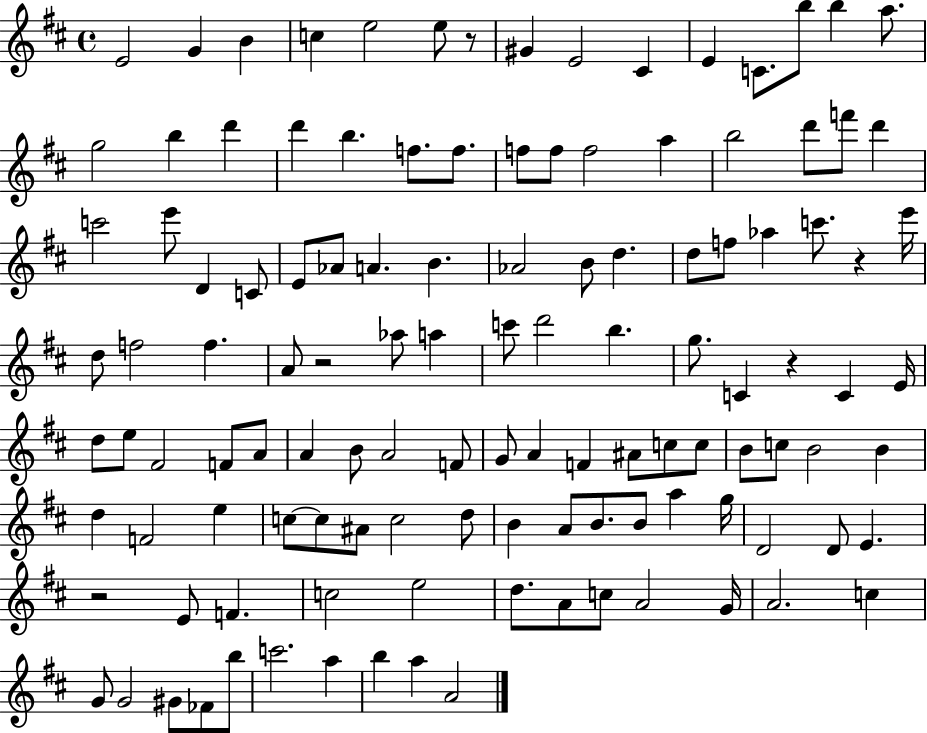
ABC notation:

X:1
T:
M:C
L:1/8
K:D
E4 G2 B2 | =c2 e4 e z | ^G2 E4 C2 | E2 =C3/2 b b2 a3/2 |
g4 b2 d'2 | d'2 b3 =f3/2 =f3/2 | =f =f =f4 a2 | b4 d' =f' d'2 |
=c'4 e' D2 =C | E _A =A3 B3 | _A4 B d3 | d =f _a2 =c'3/2 z2 e'/2 |
d =f4 =f3 | A z4 _a =a2 | =c' d'4 b3 | g3/2 =C2 z2 =C2 E/2 |
d e F4 =F A | A2 B A4 =F | G A2 =F2 ^A =c =c | B =c B4 B2 |
d2 =F4 e2 | =c- =c ^A =c4 d | B2 A B3/2 B a2 g/2 | D4 D E3 |
z4 E =F3 | =c4 e4 | d3/2 A =c A4 G/2 | A6 =c2 |
G G4 ^G _F b | =c'6 a2 | b2 a2 A4 |]